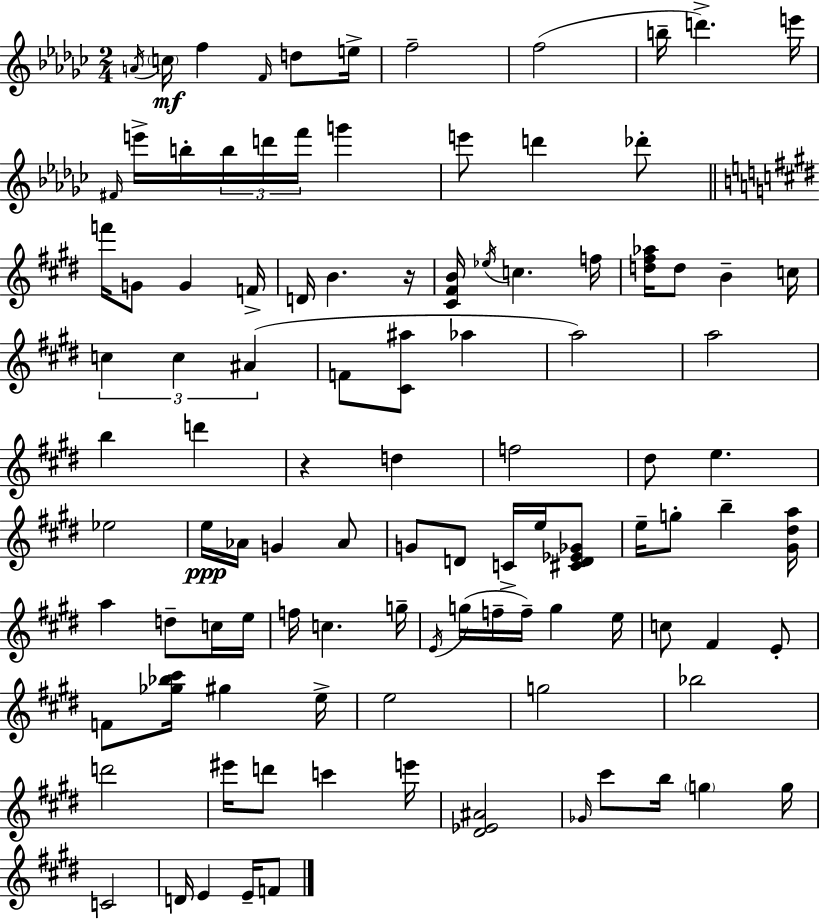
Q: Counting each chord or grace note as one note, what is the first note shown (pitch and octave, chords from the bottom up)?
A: A4